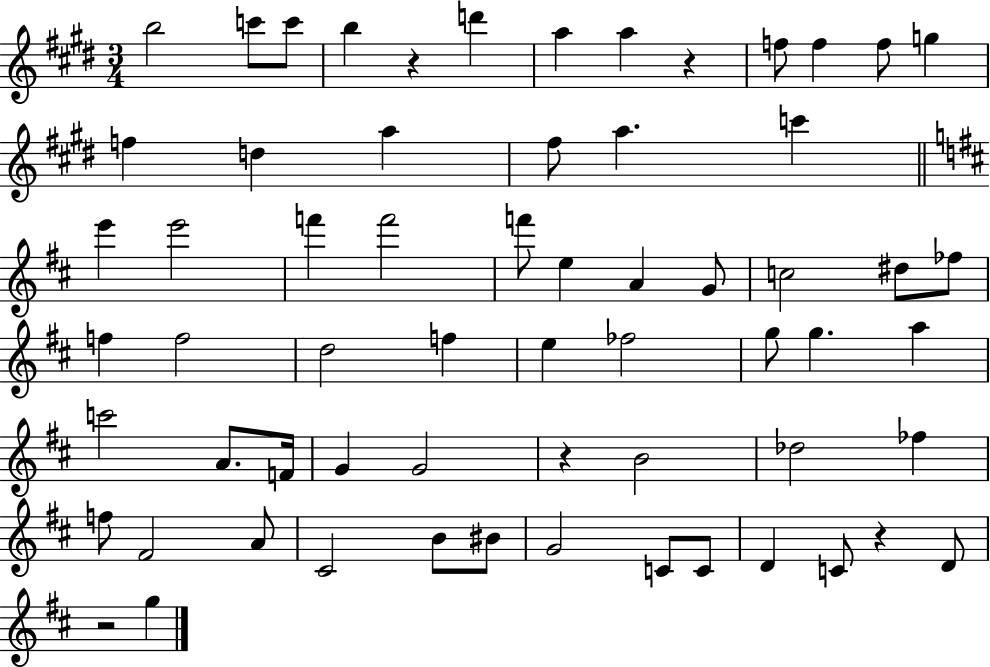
{
  \clef treble
  \numericTimeSignature
  \time 3/4
  \key e \major
  b''2 c'''8 c'''8 | b''4 r4 d'''4 | a''4 a''4 r4 | f''8 f''4 f''8 g''4 | \break f''4 d''4 a''4 | fis''8 a''4. c'''4 | \bar "||" \break \key d \major e'''4 e'''2 | f'''4 f'''2 | f'''8 e''4 a'4 g'8 | c''2 dis''8 fes''8 | \break f''4 f''2 | d''2 f''4 | e''4 fes''2 | g''8 g''4. a''4 | \break c'''2 a'8. f'16 | g'4 g'2 | r4 b'2 | des''2 fes''4 | \break f''8 fis'2 a'8 | cis'2 b'8 bis'8 | g'2 c'8 c'8 | d'4 c'8 r4 d'8 | \break r2 g''4 | \bar "|."
}